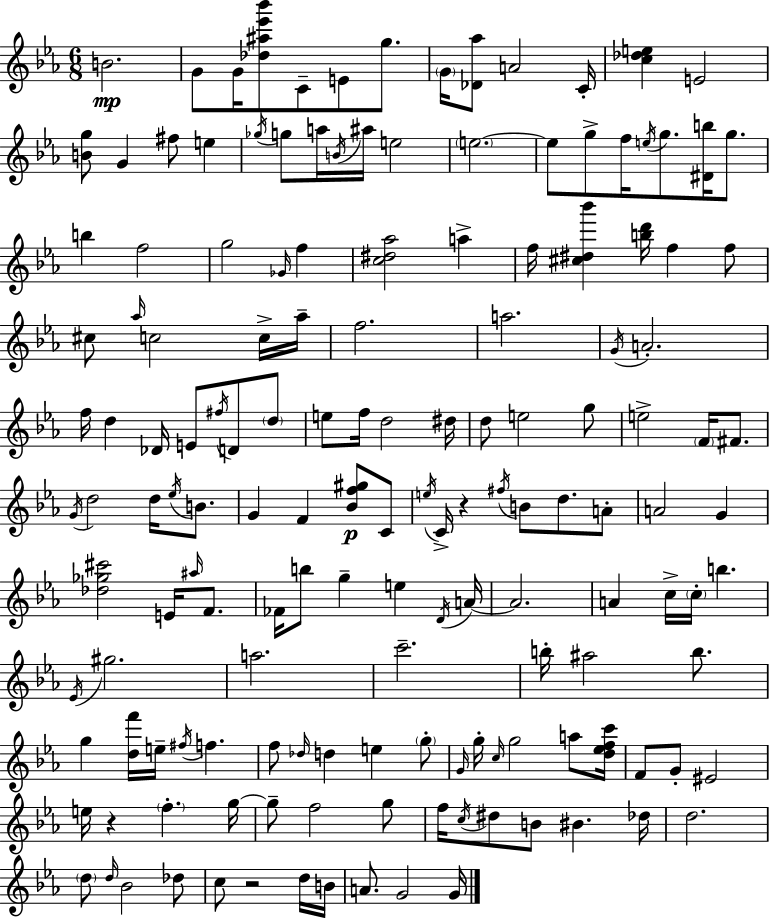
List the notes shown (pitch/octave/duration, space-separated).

B4/h. G4/e G4/s [Db5,A#5,Eb6,Bb6]/e C4/e E4/e G5/e. G4/s [Db4,Ab5]/e A4/h C4/s [C5,Db5,E5]/q E4/h [B4,G5]/e G4/q F#5/e E5/q {Gb5/s} G5/e A5/s {B4/s} A#5/s E5/h E5/h. E5/e G5/e F5/s {E5/s} G5/e. [D#4,B5]/s G5/e. B5/q F5/h G5/h {Gb4/s} F5/q [C5,D#5,Ab5]/h A5/q F5/s [C#5,D#5,Bb6]/q [B5,D6]/s F5/q F5/e C#5/e {Ab5/s} C5/h C5/s Ab5/s F5/h. A5/h. {G4/s} A4/h. F5/s D5/q Db4/s E4/e {F#5/s} D4/e D5/e E5/e F5/s D5/h D#5/s D5/e E5/h G5/e E5/h F4/s F#4/e. {G4/s} D5/h D5/s {Eb5/s} B4/e. G4/q F4/q [Bb4,F5,G#5]/e C4/e {E5/s} C4/s R/q {F#5/s} B4/e D5/e. A4/e A4/h G4/q [Db5,Gb5,C#6]/h E4/s {A#5/s} F4/e. Fb4/s B5/e G5/q E5/q {D4/s} A4/s A4/h. A4/q C5/s C5/s B5/q. {Eb4/s} G#5/h. A5/h. C6/h. B5/s A#5/h B5/e. G5/q [D5,F6]/s E5/s {F#5/s} F5/q. F5/e {Db5/s} D5/q E5/q G5/e {G4/s} G5/s {C5/s} G5/h A5/e [D5,Eb5,F5,C6]/s F4/e G4/e E#4/h E5/s R/q F5/q. G5/s G5/e F5/h G5/e F5/s {C5/s} D#5/e B4/e B#4/q. Db5/s D5/h. D5/e {D5/s} Bb4/h Db5/e C5/e R/h D5/s B4/s A4/e. G4/h G4/s